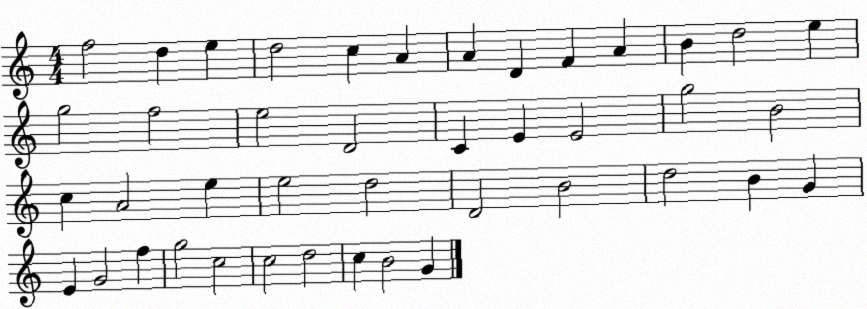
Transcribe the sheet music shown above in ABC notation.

X:1
T:
M:4/4
L:1/8
K:C
f4 d2 e2 | d4 c2 A2 | A2 D2 F2 A2 | B2 d4 e2 |
g4 f4 | e4 D4 | C2 E2 E4 | g4 B4 |
c2 A4 e2 | e4 d4 | D4 B4 | d4 B2 G2 |
E2 G4 f2 | g4 c4 | c4 d4 | c2 B4 G2 |]